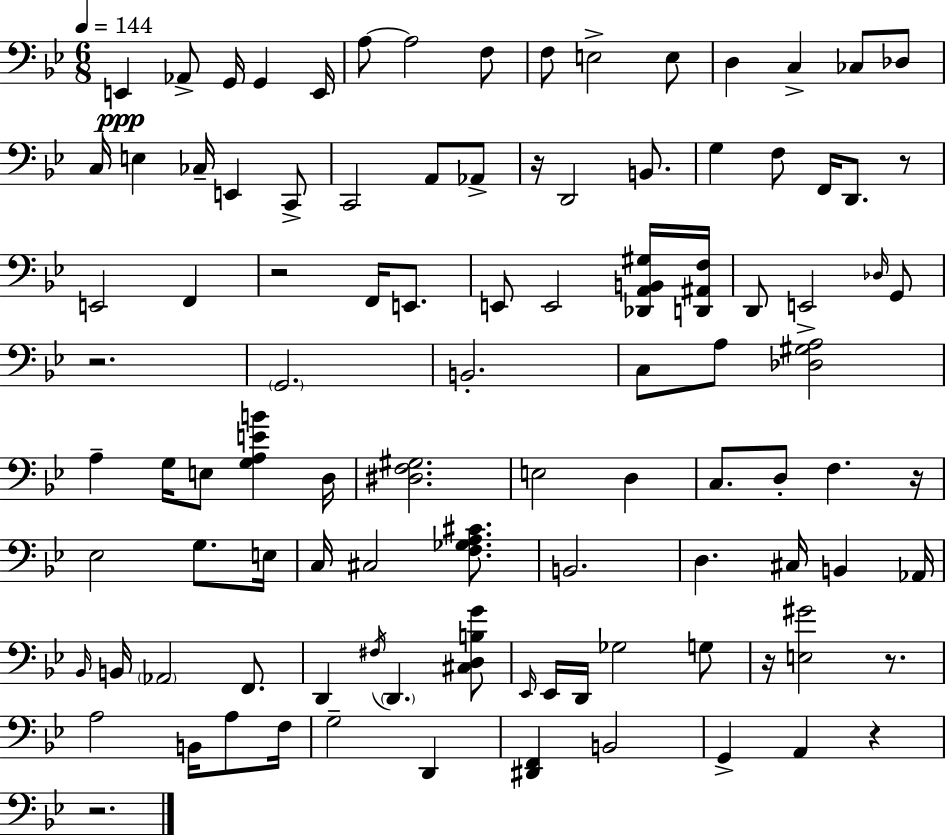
{
  \clef bass
  \numericTimeSignature
  \time 6/8
  \key g \minor
  \tempo 4 = 144
  e,4\ppp aes,8-> g,16 g,4 e,16 | a8~ a2 f8 | f8 e2-> e8 | d4 c4-> ces8 des8 | \break c16 e4 ces16-- e,4 c,8-> | c,2 a,8 aes,8-> | r16 d,2 b,8. | g4 f8 f,16 d,8. r8 | \break e,2 f,4 | r2 f,16 e,8. | e,8 e,2 <des, a, b, gis>16 <d, ais, f>16 | d,8 e,2-> \grace { des16 } g,8 | \break r2. | \parenthesize g,2. | b,2.-. | c8 a8 <des gis a>2 | \break a4-- g16 e8 <g a e' b'>4 d16 | <dis f gis>2. | e2 d4 | c8. d8-. f4. r16 | \break ees2 g8. e16 | c16 cis2 <f ges a cis'>8. | b,2. | d4. cis16 b,4 aes,16 | \break \grace { bes,16 } b,16 \parenthesize aes,2 f,8. | d,4 \acciaccatura { fis16 } \parenthesize d,4. <cis d b g'>8 | \grace { ees,16 } ees,16 d,16 ges2 g8 | r16 <e gis'>2 r8. | \break a2 b,16 a8 f16 | g2-- d,4 | <dis, f,>4 b,2 | g,4-> a,4 r4 | \break r2. | \bar "|."
}